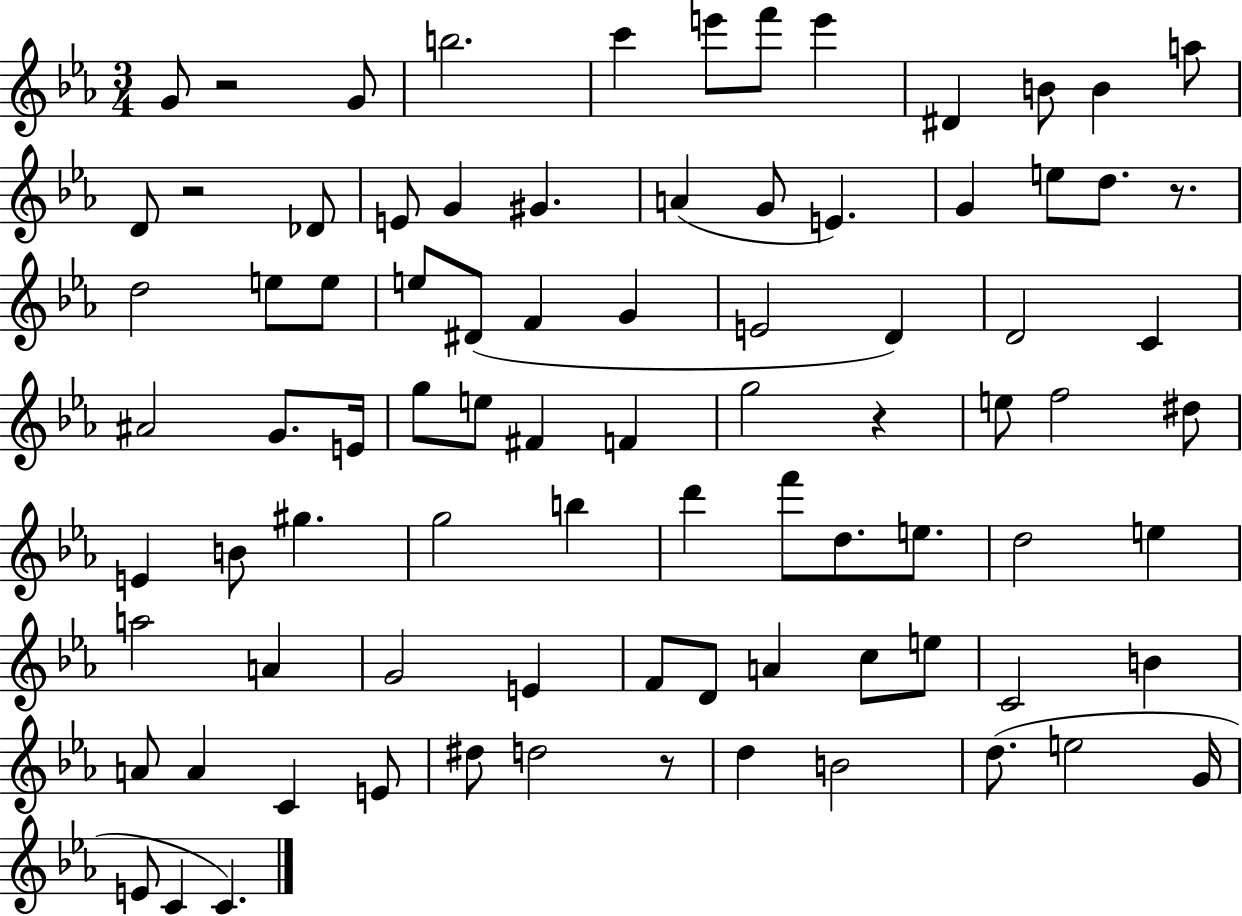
{
  \clef treble
  \numericTimeSignature
  \time 3/4
  \key ees \major
  g'8 r2 g'8 | b''2. | c'''4 e'''8 f'''8 e'''4 | dis'4 b'8 b'4 a''8 | \break d'8 r2 des'8 | e'8 g'4 gis'4. | a'4( g'8 e'4.) | g'4 e''8 d''8. r8. | \break d''2 e''8 e''8 | e''8 dis'8( f'4 g'4 | e'2 d'4) | d'2 c'4 | \break ais'2 g'8. e'16 | g''8 e''8 fis'4 f'4 | g''2 r4 | e''8 f''2 dis''8 | \break e'4 b'8 gis''4. | g''2 b''4 | d'''4 f'''8 d''8. e''8. | d''2 e''4 | \break a''2 a'4 | g'2 e'4 | f'8 d'8 a'4 c''8 e''8 | c'2 b'4 | \break a'8 a'4 c'4 e'8 | dis''8 d''2 r8 | d''4 b'2 | d''8.( e''2 g'16 | \break e'8 c'4 c'4.) | \bar "|."
}